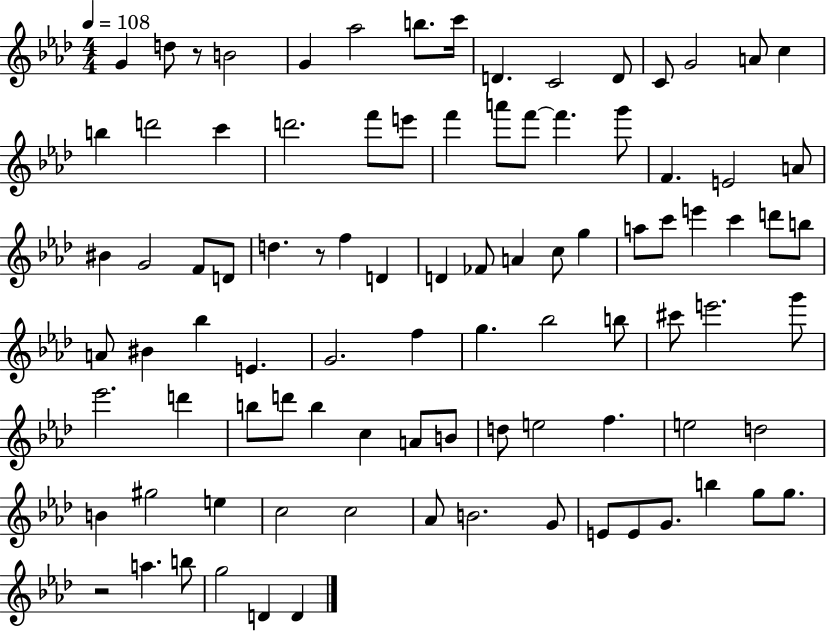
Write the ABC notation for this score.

X:1
T:
M:4/4
L:1/8
Q:1/4=108
K:Ab
G2 =d z =B4 | G2 a4 =b3/2 c'/2 | =D3 C4 =D | C G4 =A c2 |
=b2 =d'4 c'2 | =d'6 f' =e' | f'2 =a' f'- f'3 g' | F3 =E4 =A |
^B2 G4 F =D | =d3 z f2 =D2 | =D2 _F =A2 c g2 | =a c' =e'2 c'2 =d' =b |
=A ^B2 _b2 =E3 | G6 f2 | g3 b4 =b | ^c' =e'6 g' |
e'6 =d'2 | =b =d' =b2 c2 =A =B | =d =e4 f3 | =e4 =d4 |
=B2 ^g4 =e2 | c4 c4 | A =B6 G | =E =E G3/2 =b2 g g3/2 |
z4 =a3 =b | g4 =D2 =D2 |]